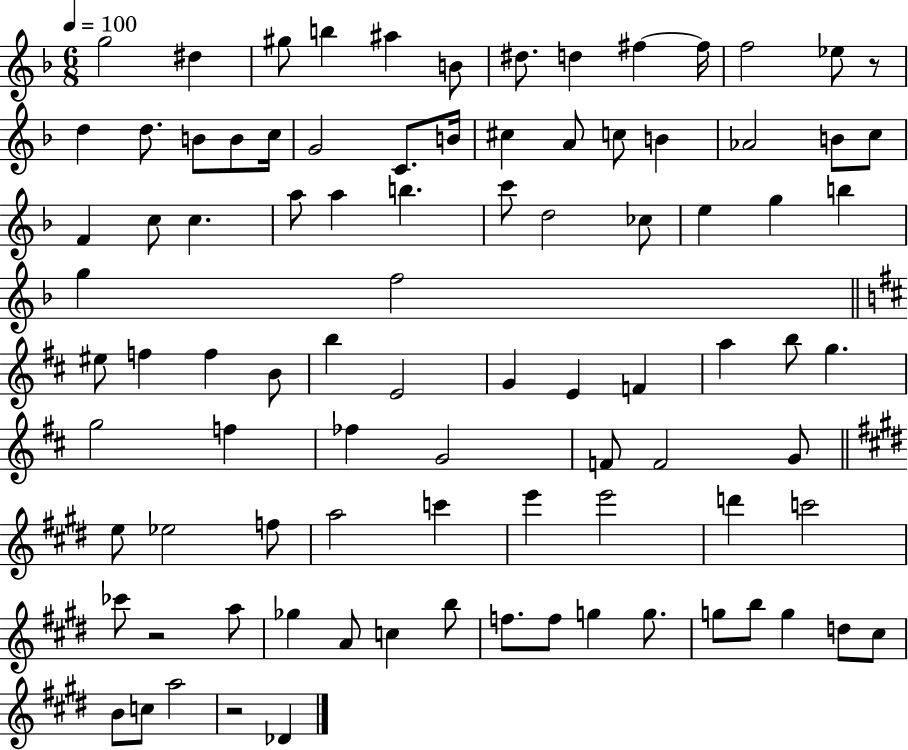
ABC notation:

X:1
T:
M:6/8
L:1/8
Q:1/4=100
K:F
g4 ^d2 | ^g =b2 ^a2 =B | ^d3/2 =d2 ^f2- ^f/2 | f4 _e z |
d2 d3/2 =B =B c/2 | G4 C3/2 =B/2 | ^c2 A =c =B2 | _A4 =B c |
F2 c c3 | a a2 =b3 | c' d4 _c | e2 g2 =b2 |
g2 f4 ||
K:D
^e =f2 =f2 B | b2 E4 | G2 E2 =F2 | a2 b g3 |
g4 =f2 | _f2 G4 | =F =F4 G ||
K:E
e _e4 =f | a4 =c'2 | e'2 e'4 | =d'2 =c'4 |
_c' z4 a | _g2 A =c2 b | =f3/2 =f =g2 =g3/2 | =g b =g2 =d c |
B =c a4 | z4 _D2 |]